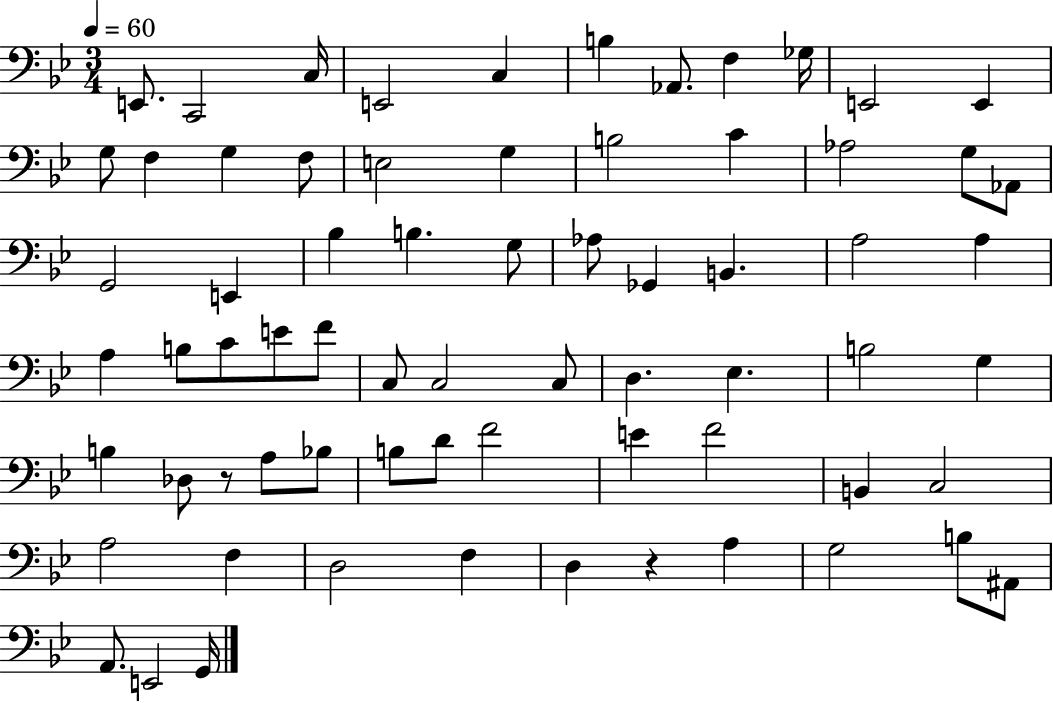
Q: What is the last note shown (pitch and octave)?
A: G2